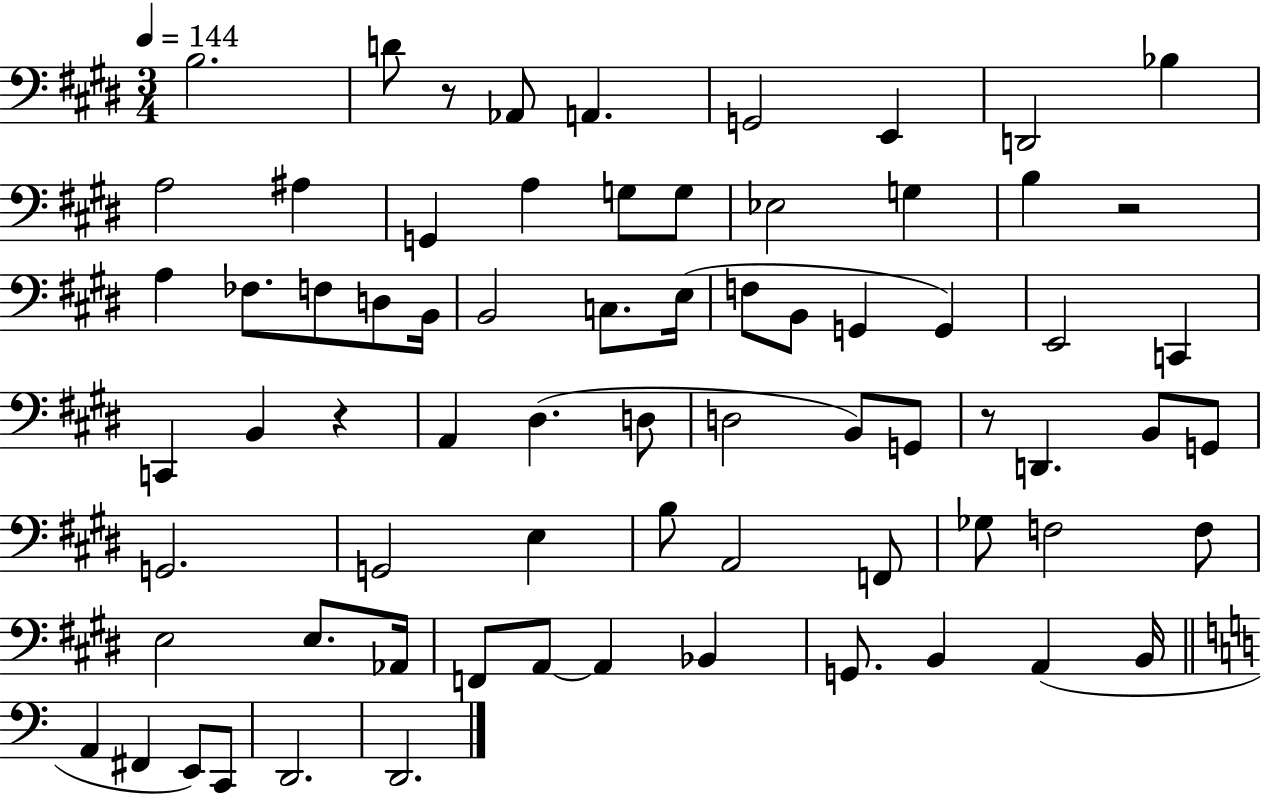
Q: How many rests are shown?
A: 4